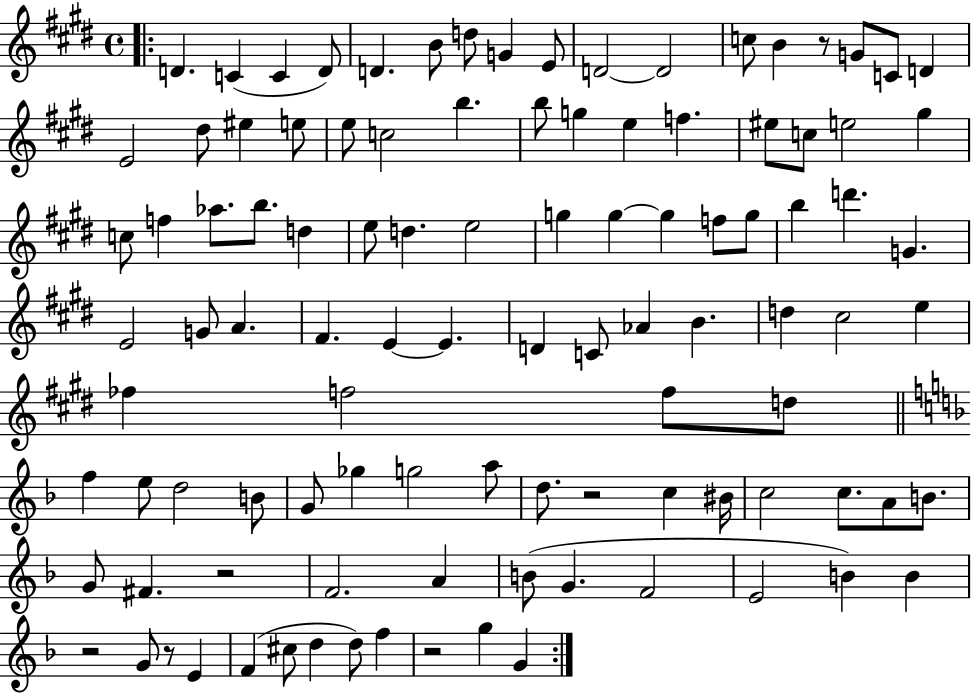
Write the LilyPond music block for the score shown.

{
  \clef treble
  \time 4/4
  \defaultTimeSignature
  \key e \major
  \repeat volta 2 { \bar ".|:" d'4. c'4( c'4 d'8) | d'4. b'8 d''8 g'4 e'8 | d'2~ d'2 | c''8 b'4 r8 g'8 c'8 d'4 | \break e'2 dis''8 eis''4 e''8 | e''8 c''2 b''4. | b''8 g''4 e''4 f''4. | eis''8 c''8 e''2 gis''4 | \break c''8 f''4 aes''8. b''8. d''4 | e''8 d''4. e''2 | g''4 g''4~ g''4 f''8 g''8 | b''4 d'''4. g'4. | \break e'2 g'8 a'4. | fis'4. e'4~ e'4. | d'4 c'8 aes'4 b'4. | d''4 cis''2 e''4 | \break fes''4 f''2 f''8 d''8 | \bar "||" \break \key f \major f''4 e''8 d''2 b'8 | g'8 ges''4 g''2 a''8 | d''8. r2 c''4 bis'16 | c''2 c''8. a'8 b'8. | \break g'8 fis'4. r2 | f'2. a'4 | b'8( g'4. f'2 | e'2 b'4) b'4 | \break r2 g'8 r8 e'4 | f'4( cis''8 d''4 d''8) f''4 | r2 g''4 g'4 | }
}